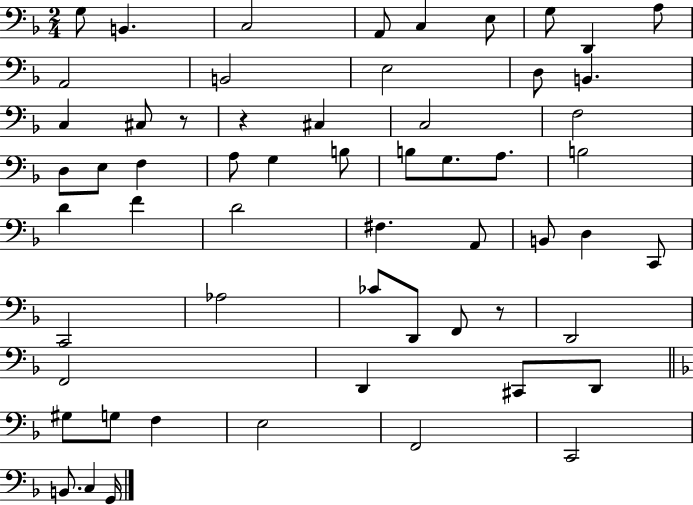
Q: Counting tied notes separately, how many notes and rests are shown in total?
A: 59